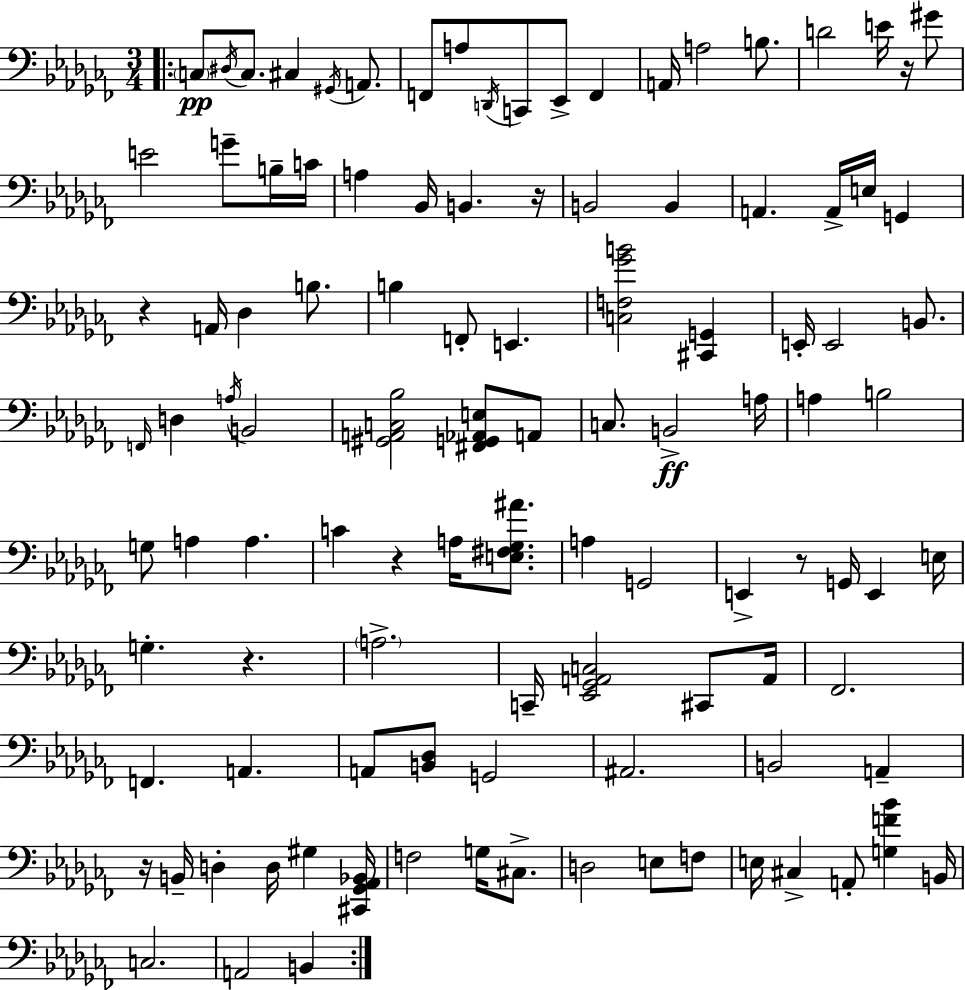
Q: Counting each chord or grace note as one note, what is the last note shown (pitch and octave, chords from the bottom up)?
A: B2